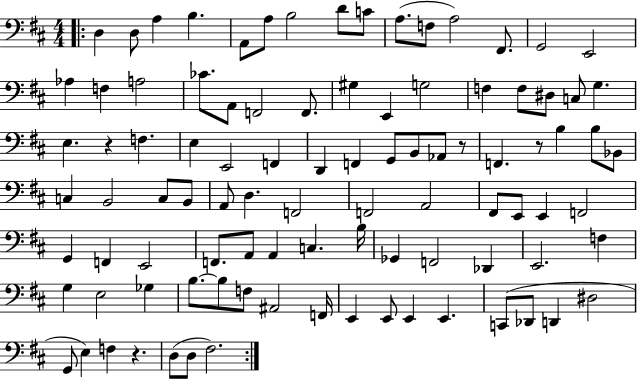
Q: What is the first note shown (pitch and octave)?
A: D3